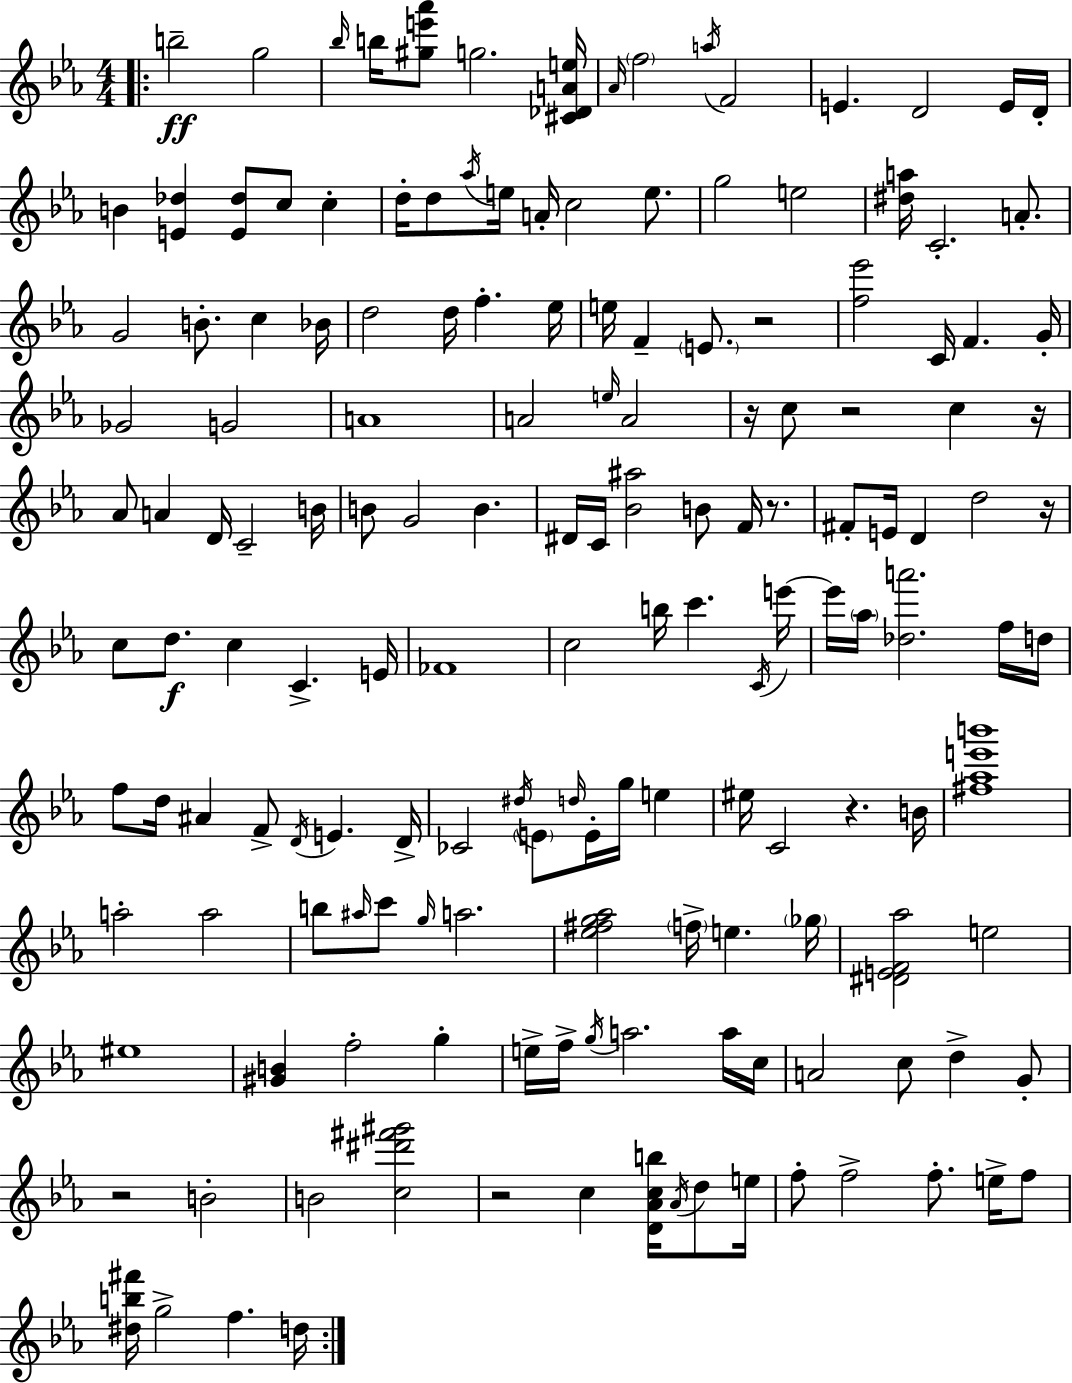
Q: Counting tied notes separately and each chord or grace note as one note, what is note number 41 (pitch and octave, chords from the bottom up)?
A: E5